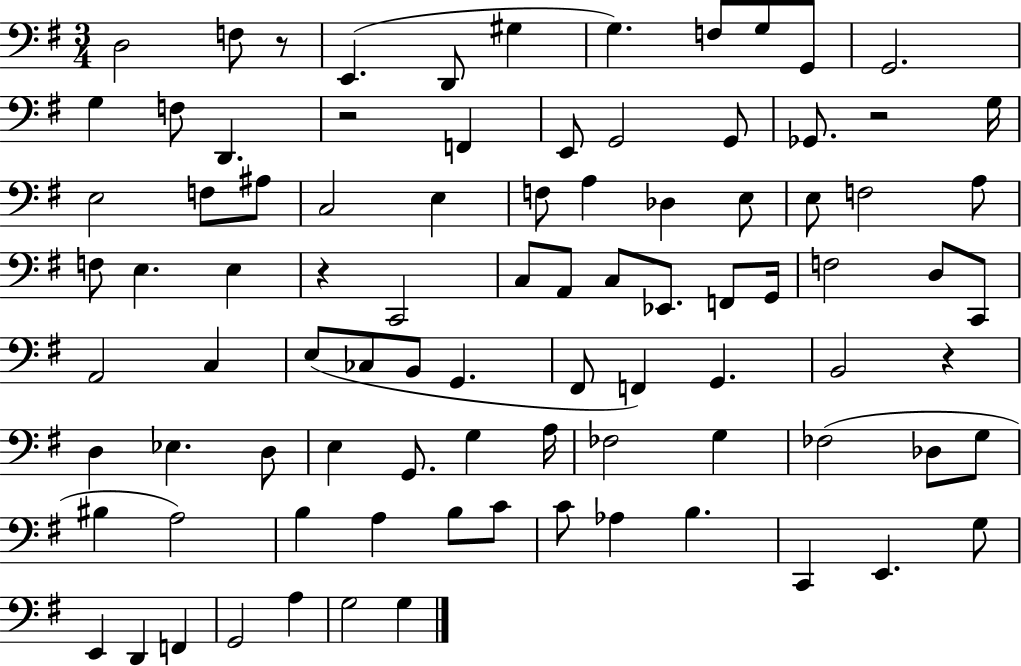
{
  \clef bass
  \numericTimeSignature
  \time 3/4
  \key g \major
  d2 f8 r8 | e,4.( d,8 gis4 | g4.) f8 g8 g,8 | g,2. | \break g4 f8 d,4. | r2 f,4 | e,8 g,2 g,8 | ges,8. r2 g16 | \break e2 f8 ais8 | c2 e4 | f8 a4 des4 e8 | e8 f2 a8 | \break f8 e4. e4 | r4 c,2 | c8 a,8 c8 ees,8. f,8 g,16 | f2 d8 c,8 | \break a,2 c4 | e8( ces8 b,8 g,4. | fis,8 f,4) g,4. | b,2 r4 | \break d4 ees4. d8 | e4 g,8. g4 a16 | fes2 g4 | fes2( des8 g8 | \break bis4 a2) | b4 a4 b8 c'8 | c'8 aes4 b4. | c,4 e,4. g8 | \break e,4 d,4 f,4 | g,2 a4 | g2 g4 | \bar "|."
}